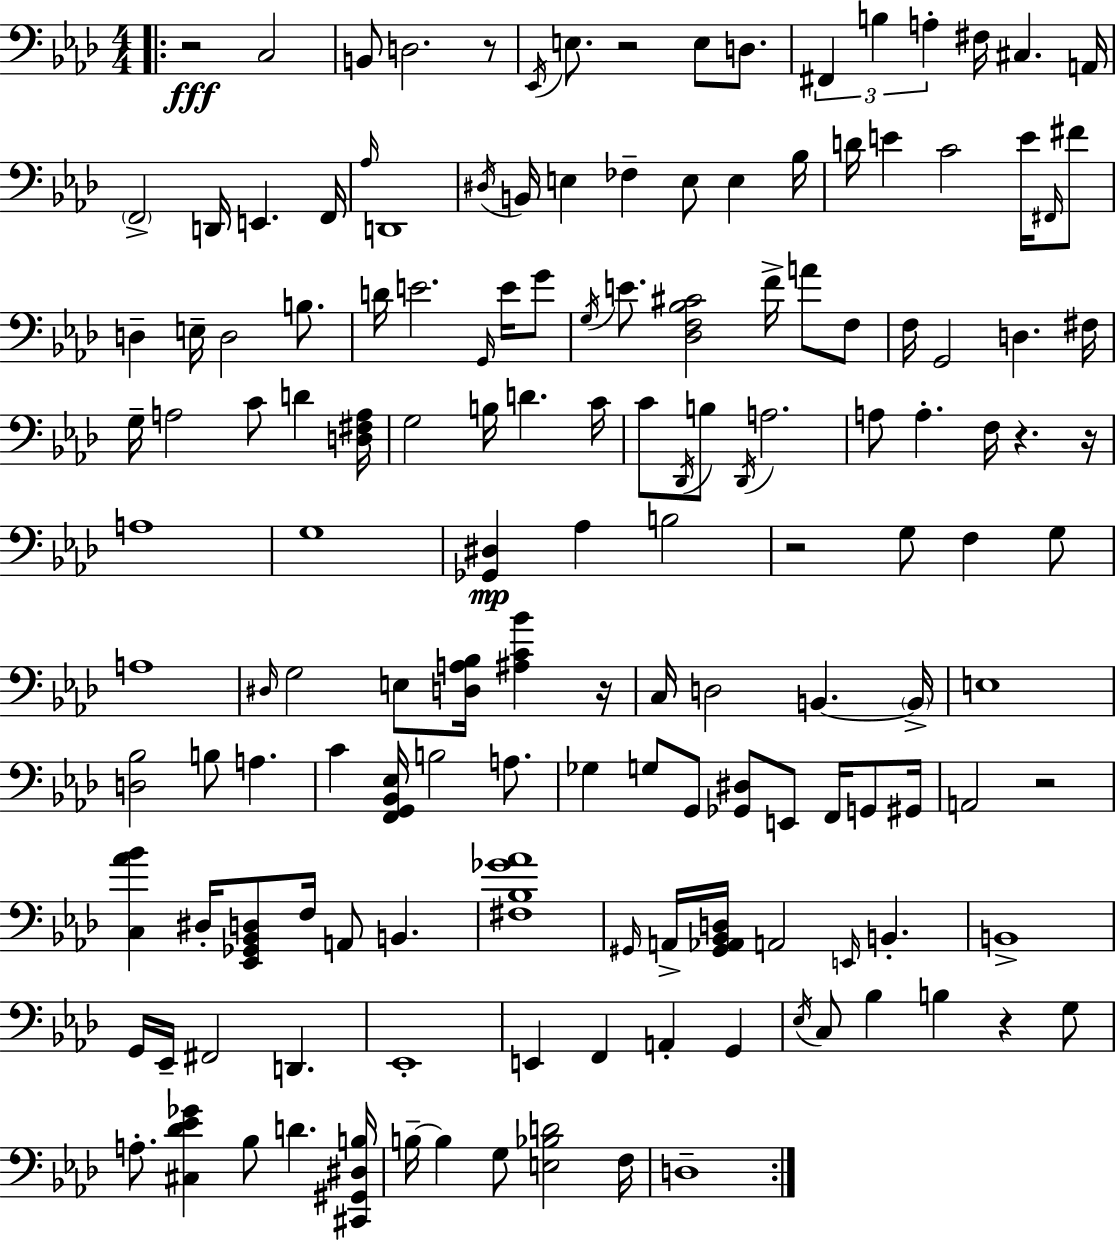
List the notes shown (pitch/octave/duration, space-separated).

R/h C3/h B2/e D3/h. R/e {Eb2/s} E3/e. R/h E3/e D3/e. 3(F#2/q B3/q A3/q) F#3/s C#3/q. A2/s F2/h D2/s E2/q. F2/s {Ab3/s} D2/w {D#3/s} B2/s E3/q Fb3/q E3/e E3/q Bb3/s D4/s E4/q C4/h E4/s {F#2/s} F#4/e D3/q E3/s D3/h B3/e. D4/s E4/h. {G2/s} E4/s G4/e {G3/s} E4/e. [Db3,F3,Bb3,C#4]/h F4/s A4/e F3/e F3/s G2/h D3/q. F#3/s G3/s A3/h C4/e D4/q [D3,F#3,A3]/s G3/h B3/s D4/q. C4/s C4/e {Db2/s} B3/e {Db2/s} A3/h. A3/e A3/q. F3/s R/q. R/s A3/w G3/w [Gb2,D#3]/q Ab3/q B3/h R/h G3/e F3/q G3/e A3/w {D#3/s} G3/h E3/e [D3,A3,Bb3]/s [A#3,C4,Bb4]/q R/s C3/s D3/h B2/q. B2/s E3/w [D3,Bb3]/h B3/e A3/q. C4/q [F2,G2,Bb2,Eb3]/s B3/h A3/e. Gb3/q G3/e G2/e [Gb2,D#3]/e E2/e F2/s G2/e G#2/s A2/h R/h [C3,Ab4,Bb4]/q D#3/s [Eb2,Gb2,Bb2,D3]/e F3/s A2/e B2/q. [F#3,Bb3,Gb4,Ab4]/w {G#2/s} A2/s [G#2,Ab2,Bb2,D3]/s A2/h {E2/s} B2/q. B2/w G2/s Eb2/s F#2/h D2/q. Eb2/w E2/q F2/q A2/q G2/q {Eb3/s} C3/e Bb3/q B3/q R/q G3/e A3/e. [C#3,Db4,Eb4,Gb4]/q Bb3/e D4/q. [C#2,G#2,D#3,B3]/s B3/s B3/q G3/e [E3,Bb3,D4]/h F3/s D3/w